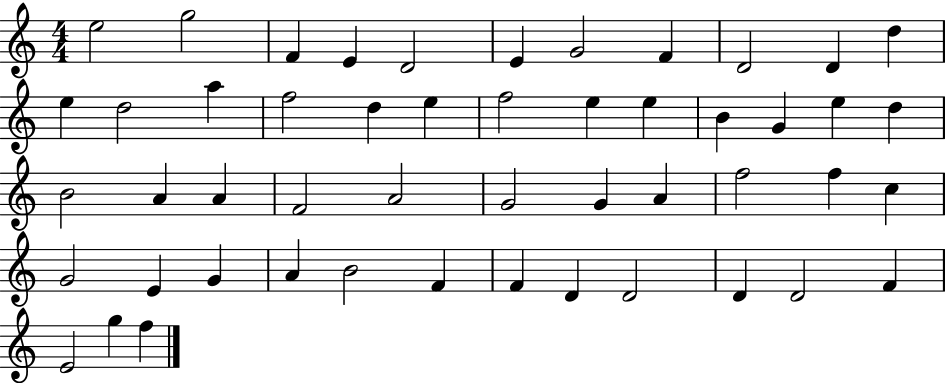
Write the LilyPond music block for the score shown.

{
  \clef treble
  \numericTimeSignature
  \time 4/4
  \key c \major
  e''2 g''2 | f'4 e'4 d'2 | e'4 g'2 f'4 | d'2 d'4 d''4 | \break e''4 d''2 a''4 | f''2 d''4 e''4 | f''2 e''4 e''4 | b'4 g'4 e''4 d''4 | \break b'2 a'4 a'4 | f'2 a'2 | g'2 g'4 a'4 | f''2 f''4 c''4 | \break g'2 e'4 g'4 | a'4 b'2 f'4 | f'4 d'4 d'2 | d'4 d'2 f'4 | \break e'2 g''4 f''4 | \bar "|."
}